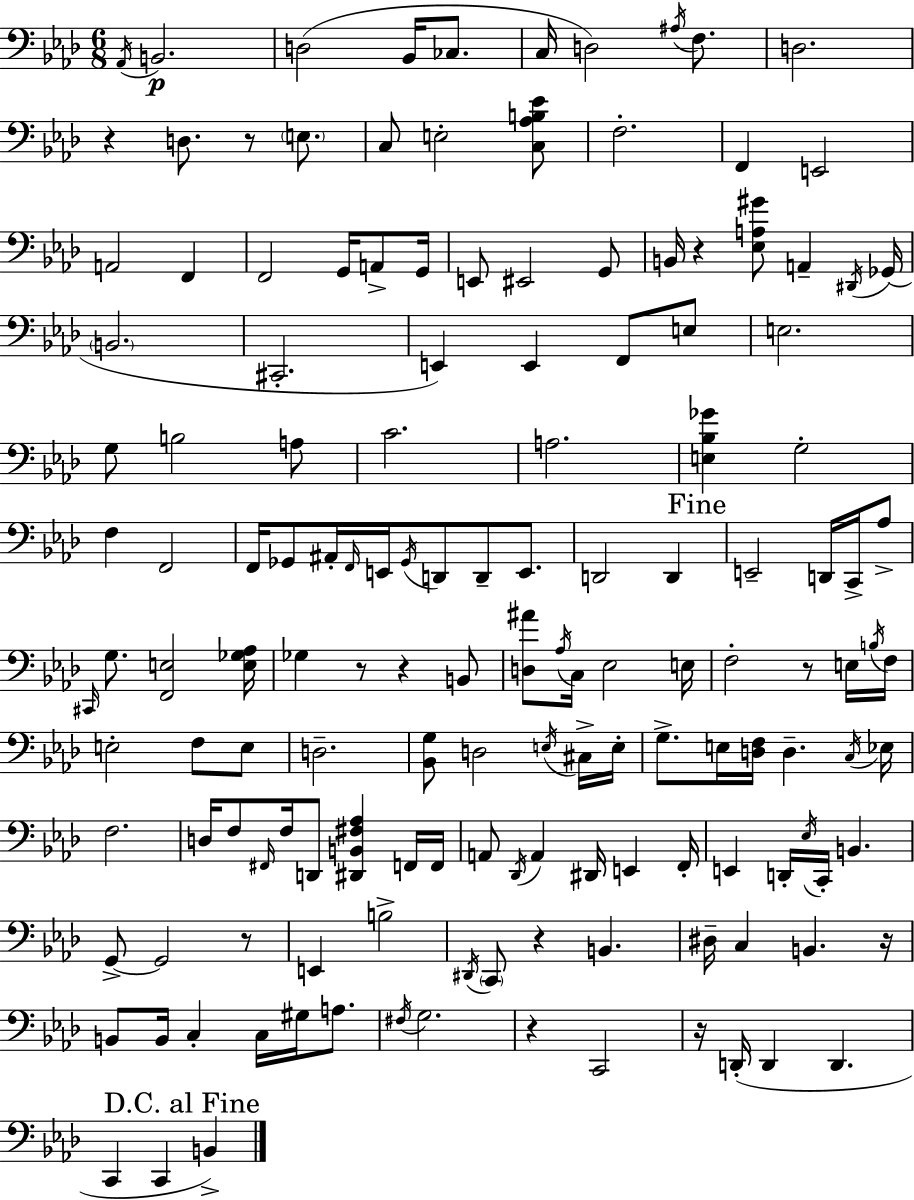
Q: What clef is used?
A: bass